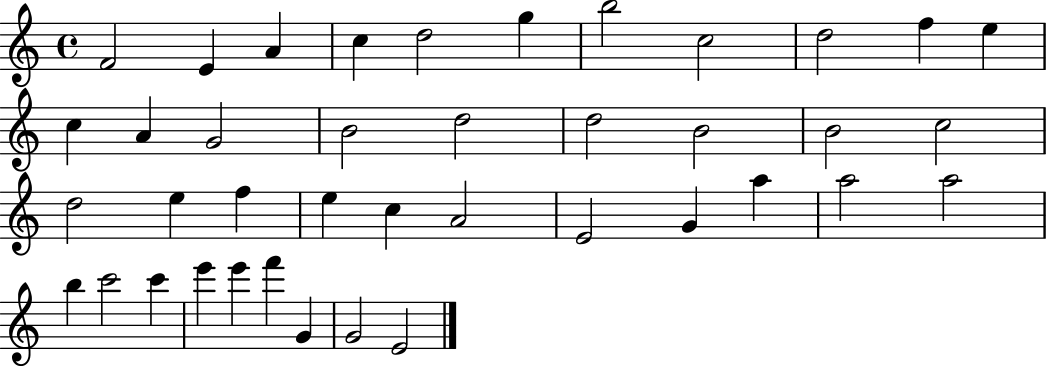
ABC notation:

X:1
T:
M:C
L:1/8
K:C
F4 E2 A2 | c2 d4 g2 | b4 c4 | d4 f2 e2 |
c2 A2 G4 | B4 d4 | d4 B4 | B4 c4 |
d4 e2 f2 | e2 c2 A4 | E4 G2 a2 | a4 a4 |
b2 c'4 c'2 | e'2 e'2 f'2 G2 | G4 E4 |]